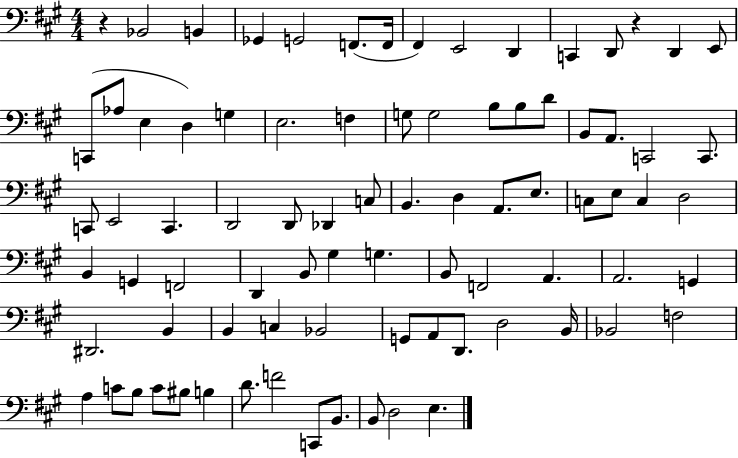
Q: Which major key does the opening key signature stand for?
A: A major